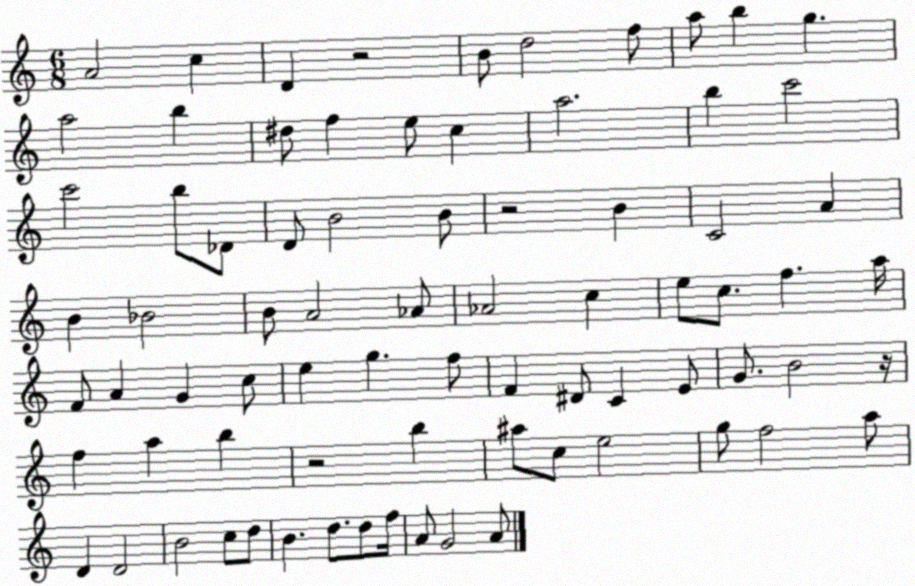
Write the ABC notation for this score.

X:1
T:
M:6/8
L:1/8
K:C
A4 c2 | D2 z4 | B d4 f | a b2 g3 |
a4 b2 | ^d f2 e c2 | a6 | b2 c'4 |
c'4 b _D | D B4 B | z4 B2 | C4 A2 |
B2 _B4 | B A4 _A | _A4 c2 | e c3/2 f3 a/2 |
F A2 G2 c | e2 g3 f | F2 ^D C2 E | G3/2 B4 z/2 |
f2 a2 b2 | z4 b2 | ^a c e4 | g f4 a |
D2 D4 | B4 c d | B3 d3/2 d f/2 | A G4 A |]